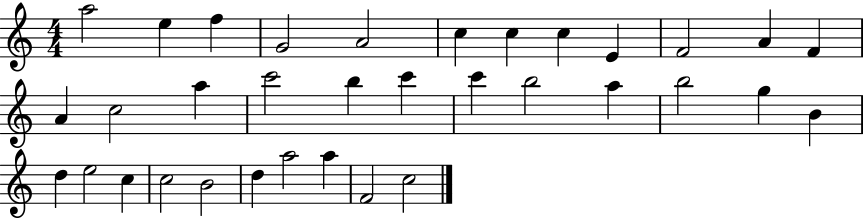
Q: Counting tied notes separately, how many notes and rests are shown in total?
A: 34